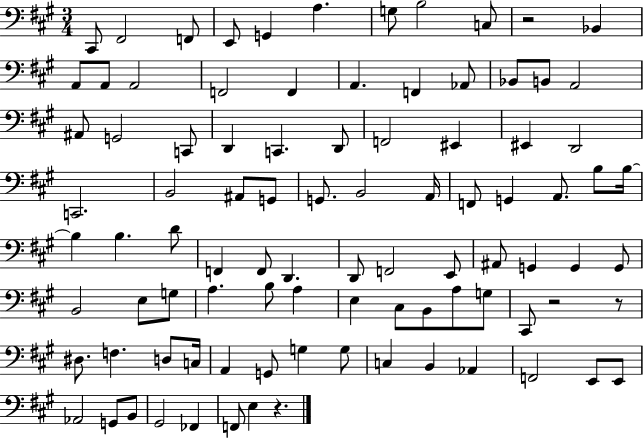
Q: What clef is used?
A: bass